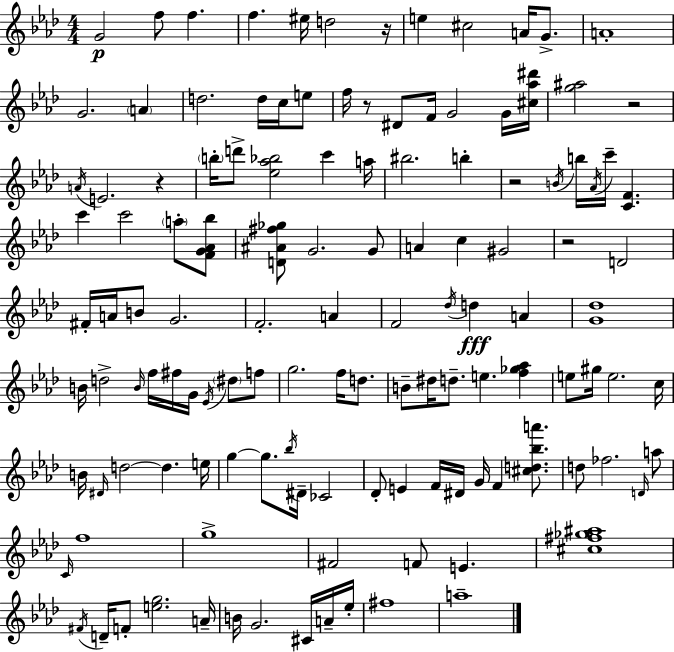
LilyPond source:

{
  \clef treble
  \numericTimeSignature
  \time 4/4
  \key f \minor
  g'2\p f''8 f''4. | f''4. eis''16 d''2 r16 | e''4 cis''2 a'16 g'8.-> | a'1-. | \break g'2. \parenthesize a'4 | d''2. d''16 c''16 e''8 | f''16 r8 dis'8 f'16 g'2 g'16 <cis'' aes'' dis'''>16 | <g'' ais''>2 r2 | \break \acciaccatura { a'16 } e'2. r4 | \parenthesize b''16-. d'''8-> <ees'' aes'' bes''>2 c'''4 a''16 | bis''2. b''4-. | r2 \acciaccatura { b'16 } b''16 \acciaccatura { aes'16 } c'''16-- <c' f'>4. | \break c'''4 c'''2 \parenthesize a''8-. <f' g' aes' bes''>8 | <d' ais' fis'' ges''>8 g'2. g'8 | a'4 c''4 gis'2 | r2 d'2 | \break fis'16-. a'16 b'8 g'2. | f'2.-. a'4 | f'2 \acciaccatura { des''16 } d''4\fff a'4 | <g' des''>1 | \break b'16 d''2-> \grace { b'16 } f''16 fis''16 g'16 \acciaccatura { ees'16 } \parenthesize dis''8 f''8 | g''2. f''16 d''8. | b'8-- dis''16 d''8.-- e''4. <f'' ges'' aes''>4 | e''8 gis''16 e''2. c''16 | \break b'16 \grace { dis'16 } d''2~ d''4. e''16 | g''4~ g''8. \acciaccatura { bes''16 } dis'16-- ces'2 | des'8-. e'4 f'16 dis'16 g'16 f'4 <cis'' d'' bes'' a'''>8. | d''8 fes''2. \grace { d'16 } a''8 | \break \grace { c'16 } f''1 | g''1-> | fis'2 f'8 e'4. | <cis'' fis'' ges'' ais''>1 | \break \acciaccatura { fis'16 } d'16-- f'8-. <e'' g''>2. a'16-- | b'16 g'2. cis'16 a'16-- ees''16-. | fis''1 | a''1-- | \break \bar "|."
}